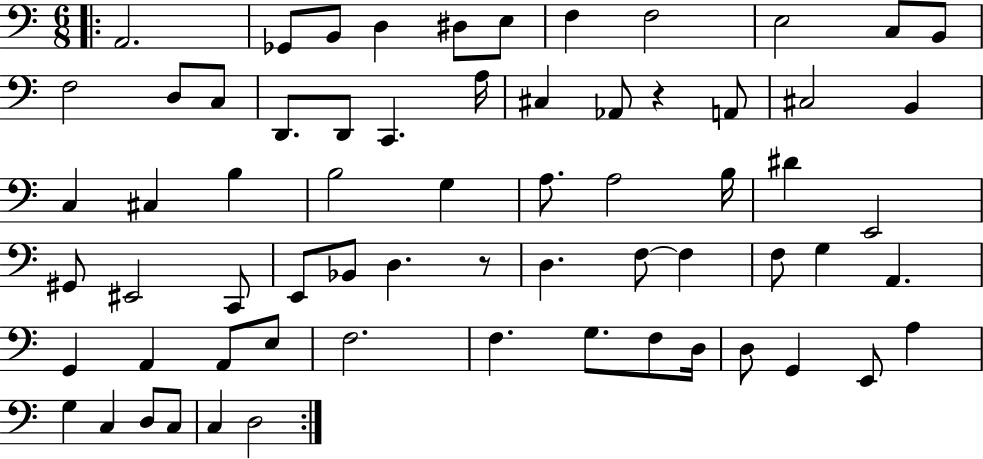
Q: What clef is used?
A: bass